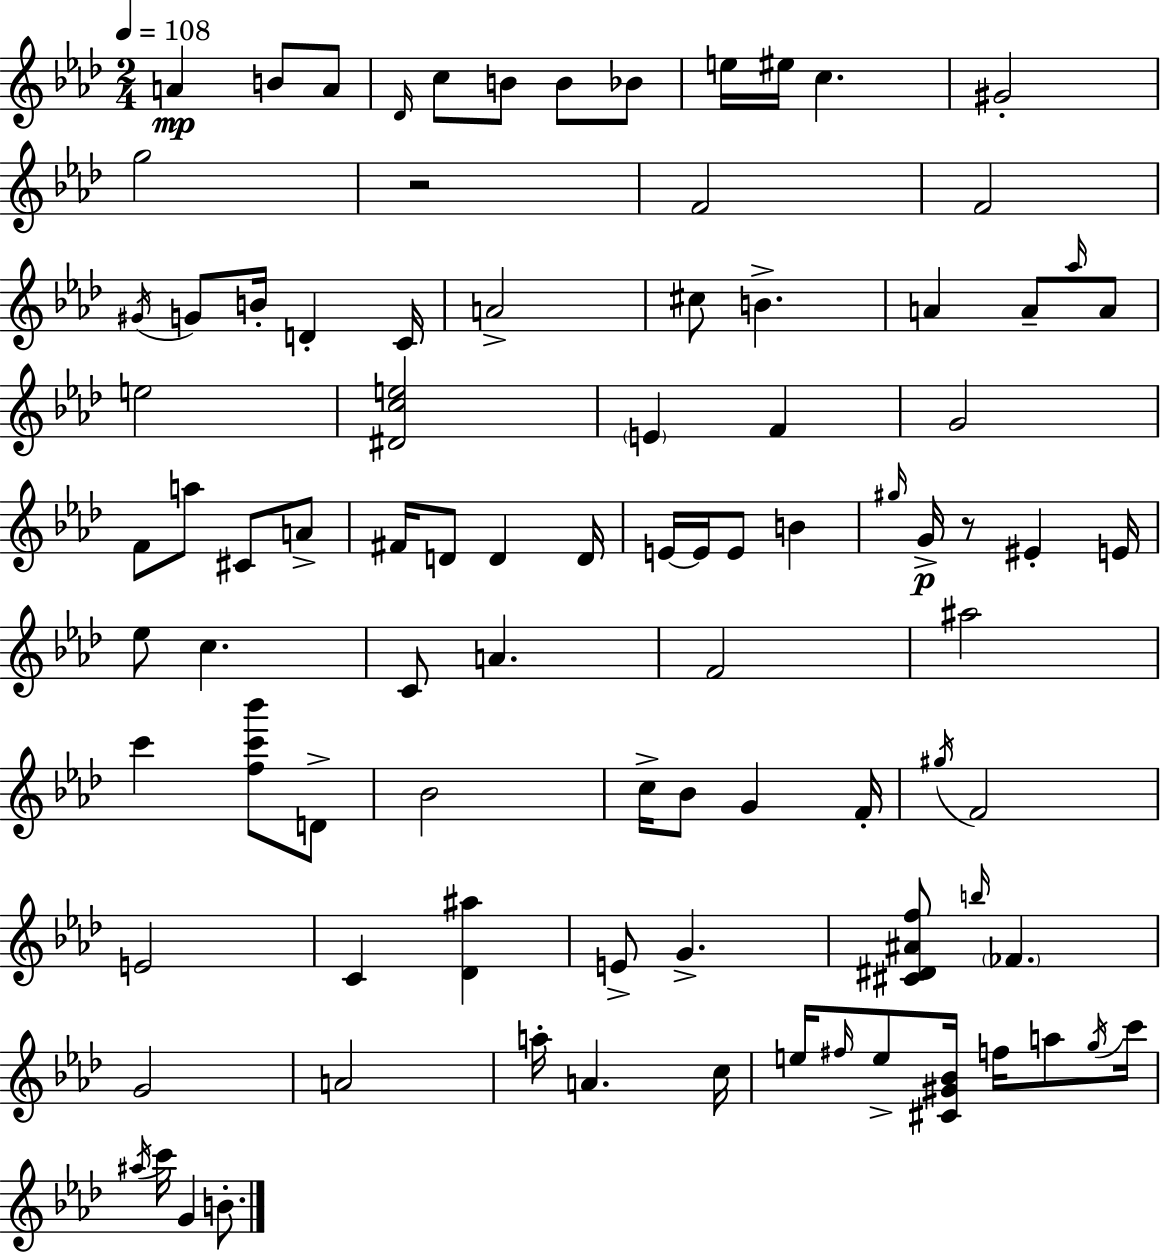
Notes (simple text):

A4/q B4/e A4/e {Db4/s} C5/e B4/e B4/e Bb4/e E5/s E#5/s C5/q. G#4/h G5/h R/h F4/h F4/h {G#4/s} G4/e B4/s D4/q C4/s A4/h C#5/e B4/q. A4/q A4/e {Ab5/s} A4/e E5/h [D#4,C5,E5]/h E4/q F4/q G4/h F4/e A5/e C#4/e A4/e F#4/s D4/e D4/q D4/s E4/s E4/s E4/e B4/q {G#5/s} G4/s R/e E#4/q E4/s Eb5/e C5/q. C4/e A4/q. F4/h A#5/h C6/q [F5,C6,Bb6]/e D4/e Bb4/h C5/s Bb4/e G4/q F4/s {G#5/s} F4/h E4/h C4/q [Db4,A#5]/q E4/e G4/q. [C#4,D#4,A#4,F5]/e {B5/s} Fb4/q. G4/h A4/h A5/s A4/q. C5/s E5/s {F#5/s} E5/e [C#4,G#4,Bb4]/s F5/s A5/e {G5/s} C6/s {A#5/s} C6/s G4/q B4/e.